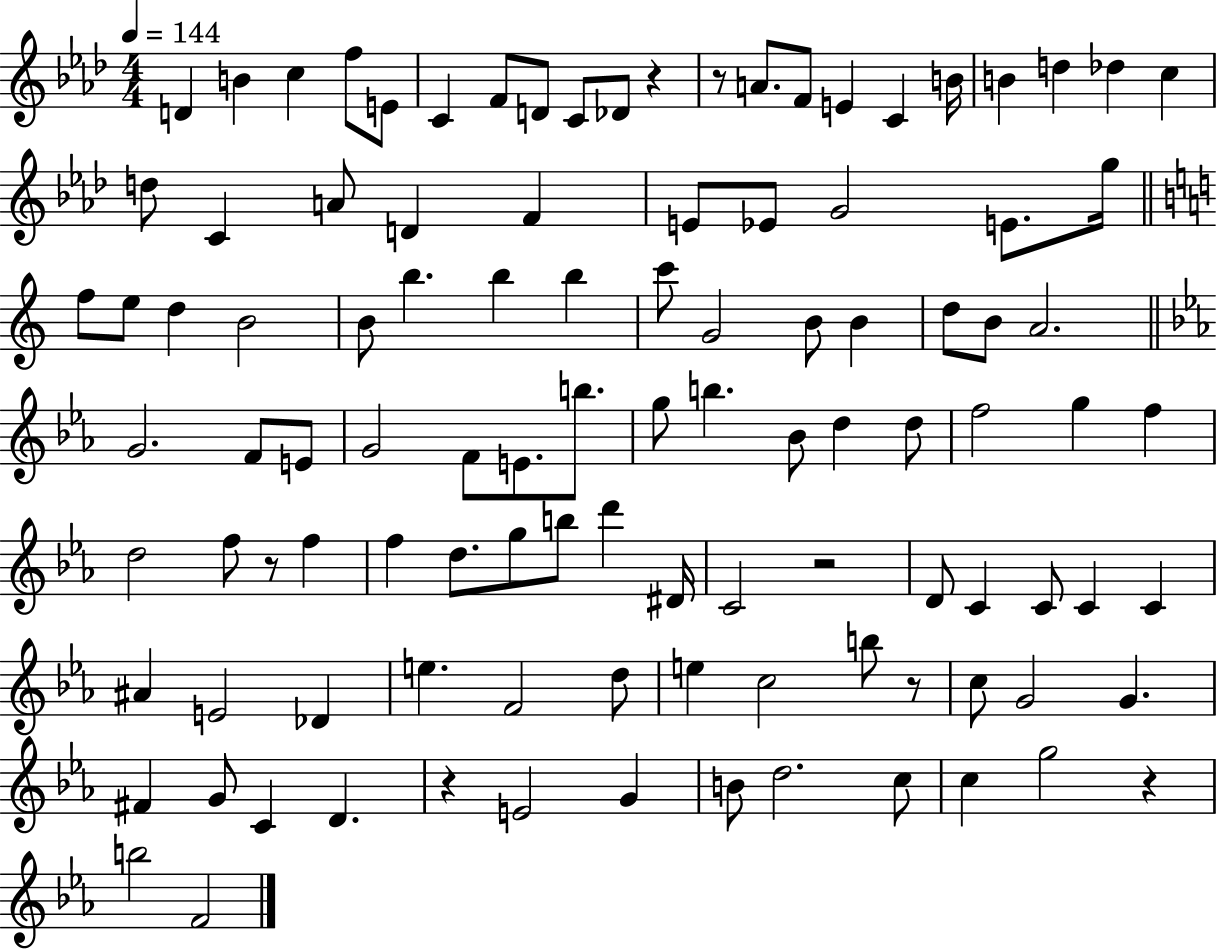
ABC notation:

X:1
T:
M:4/4
L:1/8
Q:1/4=144
K:Ab
=D2 =B2 c2 f =E | C2 F =D C _D z2 | z =A3/2 F =E2 C2 =B/2 | =B2 =d2 _d2 c2 |
=d C2 =A =D2 F2 | =E _E G4 =E3/2 g/2 ||
K:Am
f e d2 B4 | B b3 b2 b2 | c' G4 B B2 | d B A6 ||
K:Eb
G6 F =E | G4 F =E3/2 =b3/2 | g =b3 _B d2 d | f4 g2 f2 |
d4 f z f2 | f2 d3/2 g =b d'2 ^D/2 | C4 z4 | D C2 C C2 C2 |
^A2 =E4 _D2 | =e3 F4 d | =e2 c4 =b z | c G4 G3 |
^F2 G C2 D3 | z2 =E4 G2 | =B d6 c | c2 g4 z2 |
=b4 F4 |]